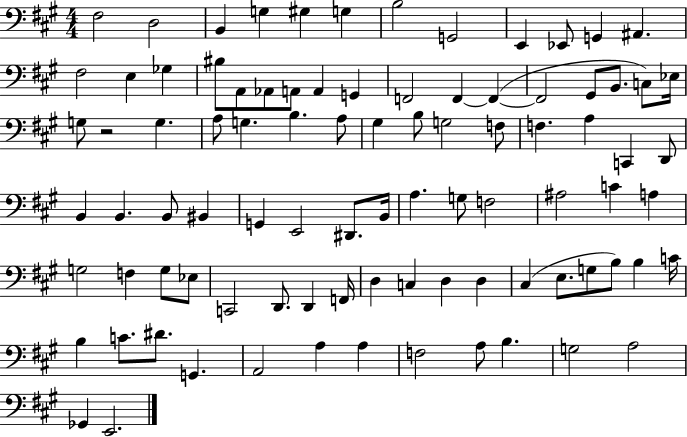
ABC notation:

X:1
T:
M:4/4
L:1/8
K:A clef=bass
F,4 D,4 | B,,2 =G,2 ^G,2 =G,2 | B,4 =G,,4 | E,,2 _E,, =G,,2 ^A,,3 |
F,4 E,2 _G,2 | ^B, A,, _A,, =A,, =A,,2 =G,,2 | =F,,4 =F,,2- (=F,,2- | =F,,4 G,, B,,3/2 =C,) _E,/2 |
=G, z4 =G,3 | A, =G,3 B,3 A, | G,2 B, =G,4 =F, | =F,3 A,2 =C,,2 D,, |
B,,2 B,,3 B,, ^B,,2 | =G,,2 E,,4 ^D,,3/2 B,,/2 | A,3 =G, =F,4 | ^A,4 =C2 =A,2 |
=G,4 =F,2 =G, _E, | =C,,4 D,,3/2 D,,2 =F,,/2 | D,2 =C,2 D,2 D,2 | (C,2 E,3/2 =G, B,) B,2 =C/2 |
B,2 =C3/2 ^D3/2 =G,,3 | A,,4 A,2 A,2 | =F,4 A, B,3 | =G,4 A,4 |
_G,,2 E,,6 |]